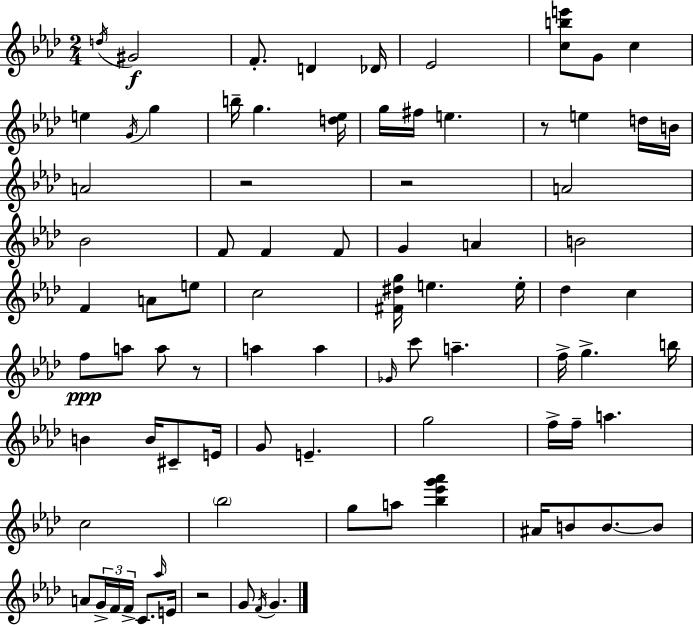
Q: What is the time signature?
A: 2/4